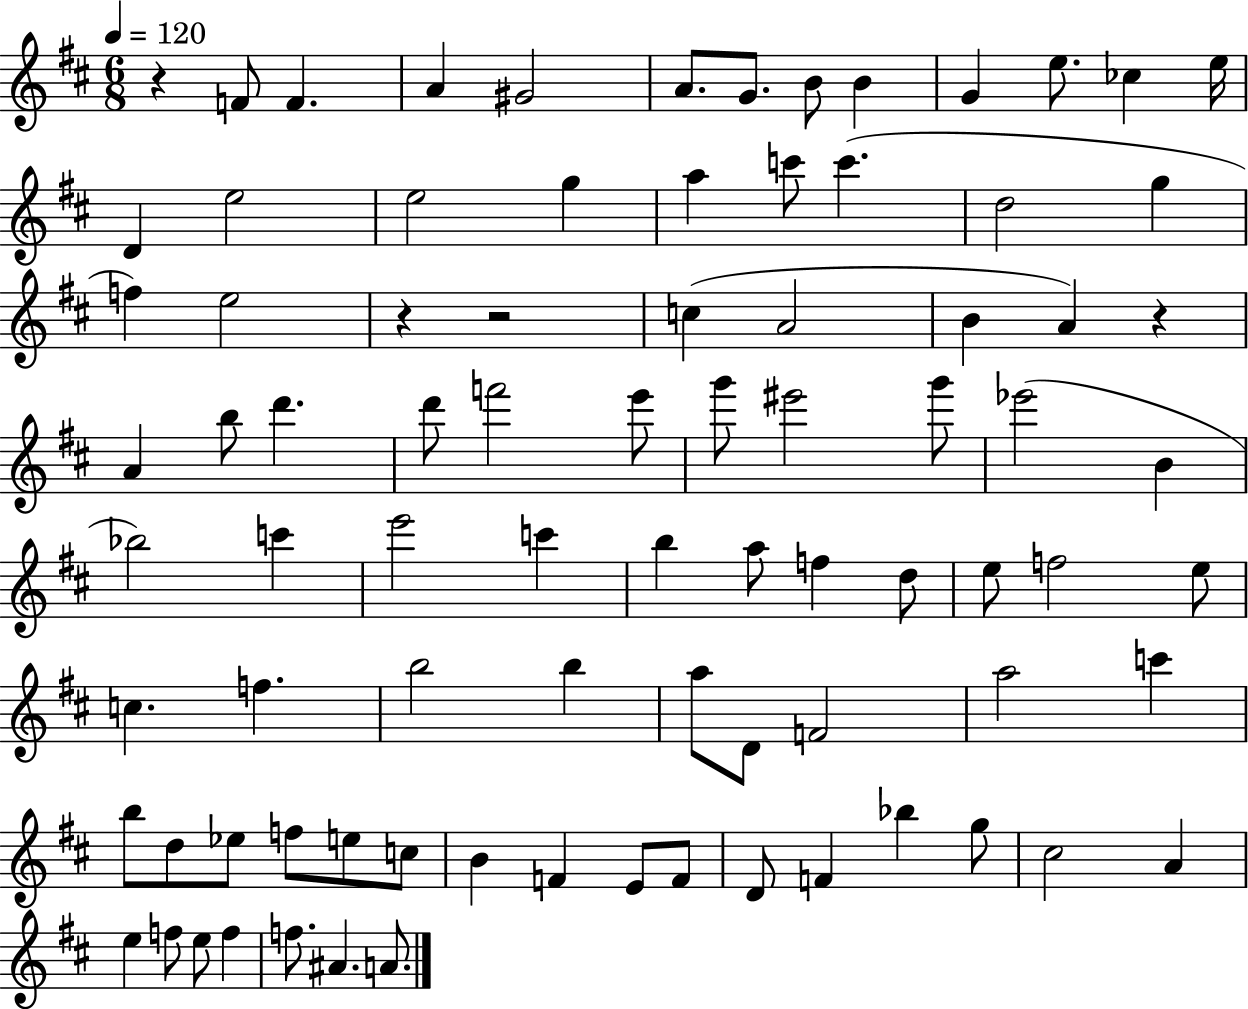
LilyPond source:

{
  \clef treble
  \numericTimeSignature
  \time 6/8
  \key d \major
  \tempo 4 = 120
  r4 f'8 f'4. | a'4 gis'2 | a'8. g'8. b'8 b'4 | g'4 e''8. ces''4 e''16 | \break d'4 e''2 | e''2 g''4 | a''4 c'''8 c'''4.( | d''2 g''4 | \break f''4) e''2 | r4 r2 | c''4( a'2 | b'4 a'4) r4 | \break a'4 b''8 d'''4. | d'''8 f'''2 e'''8 | g'''8 eis'''2 g'''8 | ees'''2( b'4 | \break bes''2) c'''4 | e'''2 c'''4 | b''4 a''8 f''4 d''8 | e''8 f''2 e''8 | \break c''4. f''4. | b''2 b''4 | a''8 d'8 f'2 | a''2 c'''4 | \break b''8 d''8 ees''8 f''8 e''8 c''8 | b'4 f'4 e'8 f'8 | d'8 f'4 bes''4 g''8 | cis''2 a'4 | \break e''4 f''8 e''8 f''4 | f''8. ais'4. a'8. | \bar "|."
}